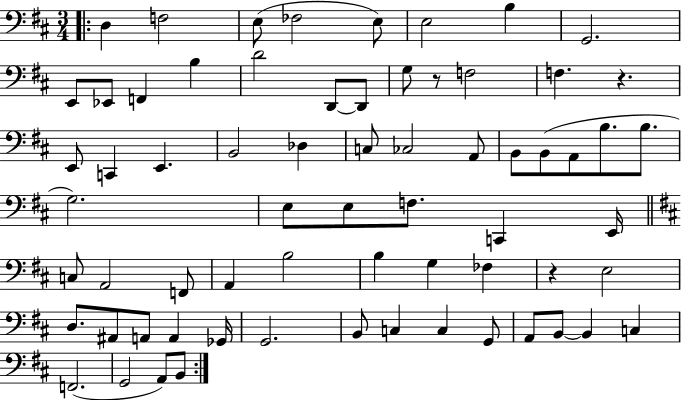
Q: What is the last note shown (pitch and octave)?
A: B2